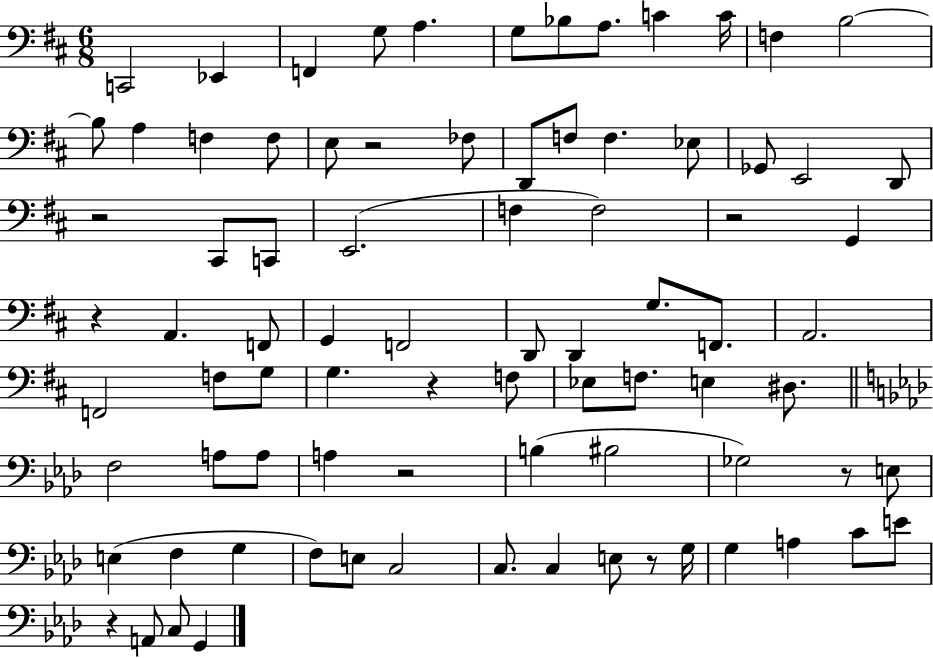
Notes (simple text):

C2/h Eb2/q F2/q G3/e A3/q. G3/e Bb3/e A3/e. C4/q C4/s F3/q B3/h B3/e A3/q F3/q F3/e E3/e R/h Fb3/e D2/e F3/e F3/q. Eb3/e Gb2/e E2/h D2/e R/h C#2/e C2/e E2/h. F3/q F3/h R/h G2/q R/q A2/q. F2/e G2/q F2/h D2/e D2/q G3/e. F2/e. A2/h. F2/h F3/e G3/e G3/q. R/q F3/e Eb3/e F3/e. E3/q D#3/e. F3/h A3/e A3/e A3/q R/h B3/q B#3/h Gb3/h R/e E3/e E3/q F3/q G3/q F3/e E3/e C3/h C3/e. C3/q E3/e R/e G3/s G3/q A3/q C4/e E4/e R/q A2/e C3/e G2/q